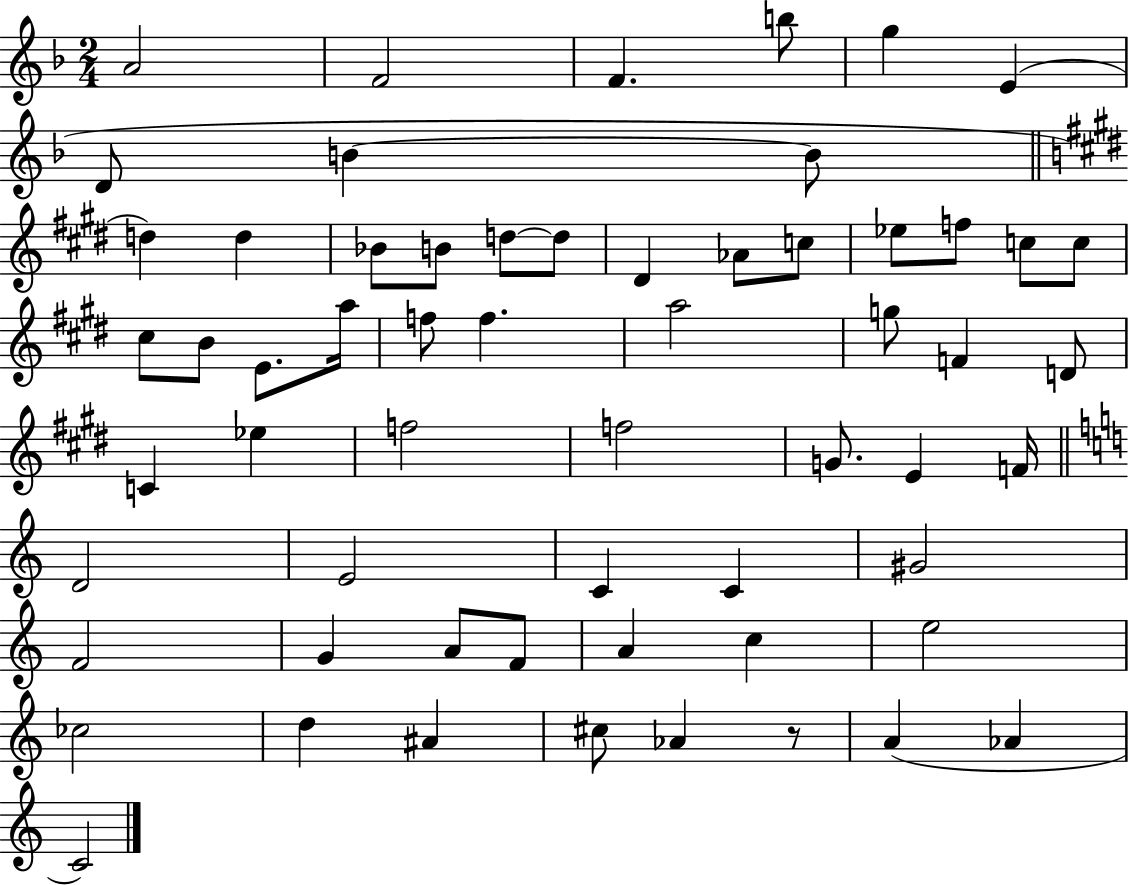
{
  \clef treble
  \numericTimeSignature
  \time 2/4
  \key f \major
  a'2 | f'2 | f'4. b''8 | g''4 e'4( | \break d'8 b'4~ b'8 | \bar "||" \break \key e \major d''4) d''4 | bes'8 b'8 d''8~ d''8 | dis'4 aes'8 c''8 | ees''8 f''8 c''8 c''8 | \break cis''8 b'8 e'8. a''16 | f''8 f''4. | a''2 | g''8 f'4 d'8 | \break c'4 ees''4 | f''2 | f''2 | g'8. e'4 f'16 | \break \bar "||" \break \key c \major d'2 | e'2 | c'4 c'4 | gis'2 | \break f'2 | g'4 a'8 f'8 | a'4 c''4 | e''2 | \break ces''2 | d''4 ais'4 | cis''8 aes'4 r8 | a'4( aes'4 | \break c'2) | \bar "|."
}